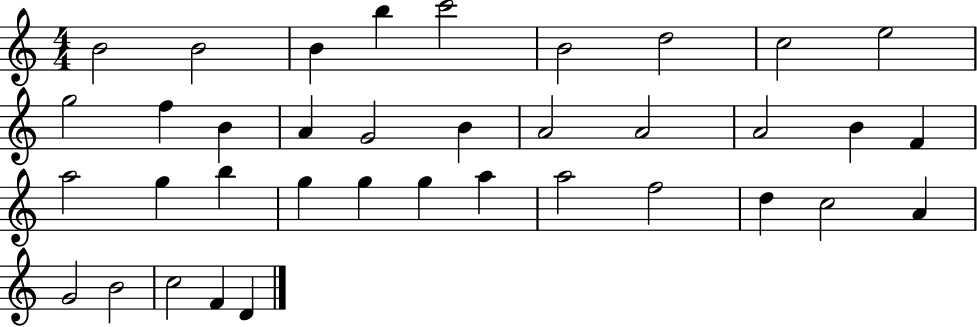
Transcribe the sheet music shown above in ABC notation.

X:1
T:
M:4/4
L:1/8
K:C
B4 B4 | B2 b2 c'4 | B4 d4 | c4 e4 |
g4 f2 B2 | A2 G4 B2 | A4 A4 | A4 B2 F2 |
a4 g2 b2 | g2 g2 g2 a2 | a4 f4 | d2 c4 A2 |
G4 B4 | c4 F2 D2 |]